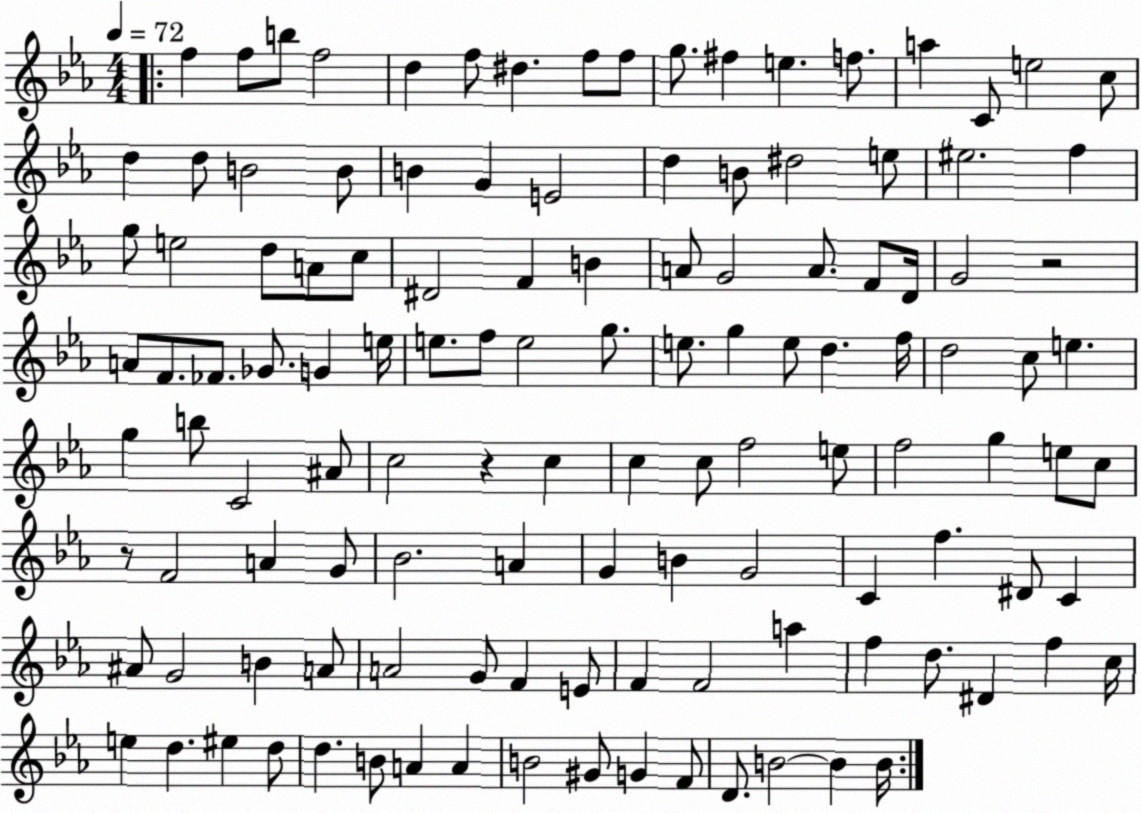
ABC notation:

X:1
T:
M:4/4
L:1/8
Q:1/4=72
K:Eb
|: f2 f =b f4 | d2 f ^d3 f f | g3/2 ^f2 =e3 =f3/2 | =a2 C =e4 c |
d2 d =B4 =B | =B2 G2 =E4 | d2 =B ^d4 =e | ^e6 f2 |
g =e4 d =A c | ^D4 F2 =B2 | =A G4 =A3/2 F D/2 | G4 z4 |
=A F3/2 _F3/2 _G3/2 =G2 =e/2 | =e3/2 f =e4 g3/2 | =e3/2 g2 =e d3 f/2 | d4 c =e3 |
g2 =b C4 ^A | c4 z2 c2 | c2 c f4 =e | f4 g2 =e c |
z F4 =A2 G | B6 =A2 | G2 =B2 G4 | C2 f3 ^D C2 |
^A G4 =B2 =A | =A4 G F2 =E | F2 F4 =a2 | f2 d3/2 ^D2 f2 c/2 |
=e2 d3 ^e2 d | d3 =B =A2 =A2 | =B4 ^G =G2 F | D3/2 =B4- =B2 =B/2 :|